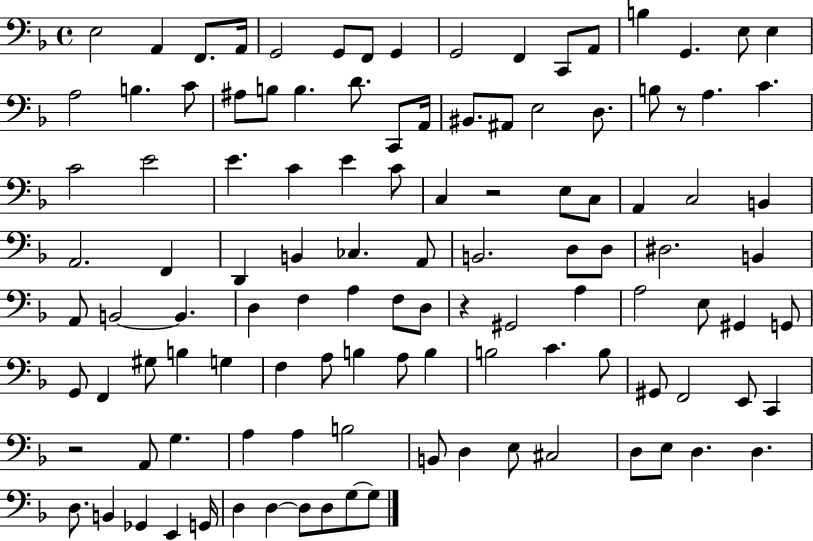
E3/h A2/q F2/e. A2/s G2/h G2/e F2/e G2/q G2/h F2/q C2/e A2/e B3/q G2/q. E3/e E3/q A3/h B3/q. C4/e A#3/e B3/e B3/q. D4/e. C2/e A2/s B#2/e. A#2/e E3/h D3/e. B3/e R/e A3/q. C4/q. C4/h E4/h E4/q. C4/q E4/q C4/e C3/q R/h E3/e C3/e A2/q C3/h B2/q A2/h. F2/q D2/q B2/q Cb3/q. A2/e B2/h. D3/e D3/e D#3/h. B2/q A2/e B2/h B2/q. D3/q F3/q A3/q F3/e D3/e R/q G#2/h A3/q A3/h E3/e G#2/q G2/e G2/e F2/q G#3/e B3/q G3/q F3/q A3/e B3/q A3/e B3/q B3/h C4/q. B3/e G#2/e F2/h E2/e C2/q R/h A2/e G3/q. A3/q A3/q B3/h B2/e D3/q E3/e C#3/h D3/e E3/e D3/q. D3/q. D3/e. B2/q Gb2/q E2/q G2/s D3/q D3/q D3/e D3/e G3/e G3/e